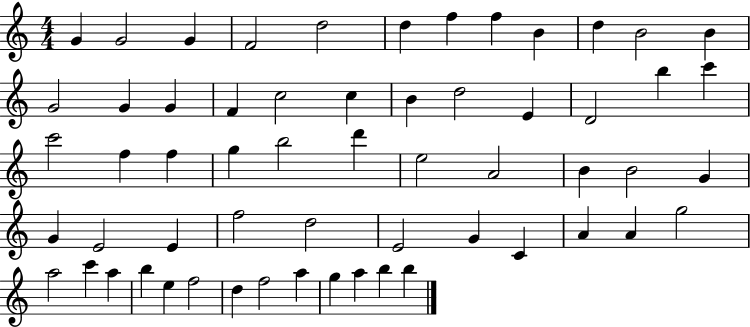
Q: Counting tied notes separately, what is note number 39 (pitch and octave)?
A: F5